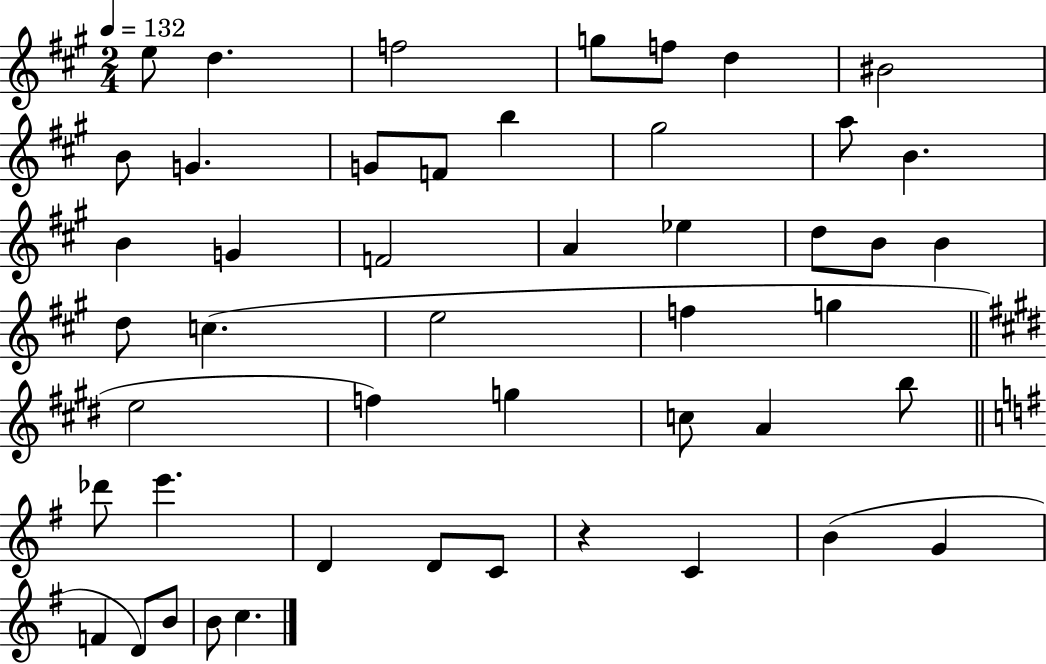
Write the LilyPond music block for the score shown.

{
  \clef treble
  \numericTimeSignature
  \time 2/4
  \key a \major
  \tempo 4 = 132
  e''8 d''4. | f''2 | g''8 f''8 d''4 | bis'2 | \break b'8 g'4. | g'8 f'8 b''4 | gis''2 | a''8 b'4. | \break b'4 g'4 | f'2 | a'4 ees''4 | d''8 b'8 b'4 | \break d''8 c''4.( | e''2 | f''4 g''4 | \bar "||" \break \key e \major e''2 | f''4) g''4 | c''8 a'4 b''8 | \bar "||" \break \key g \major des'''8 e'''4. | d'4 d'8 c'8 | r4 c'4 | b'4( g'4 | \break f'4 d'8) b'8 | b'8 c''4. | \bar "|."
}